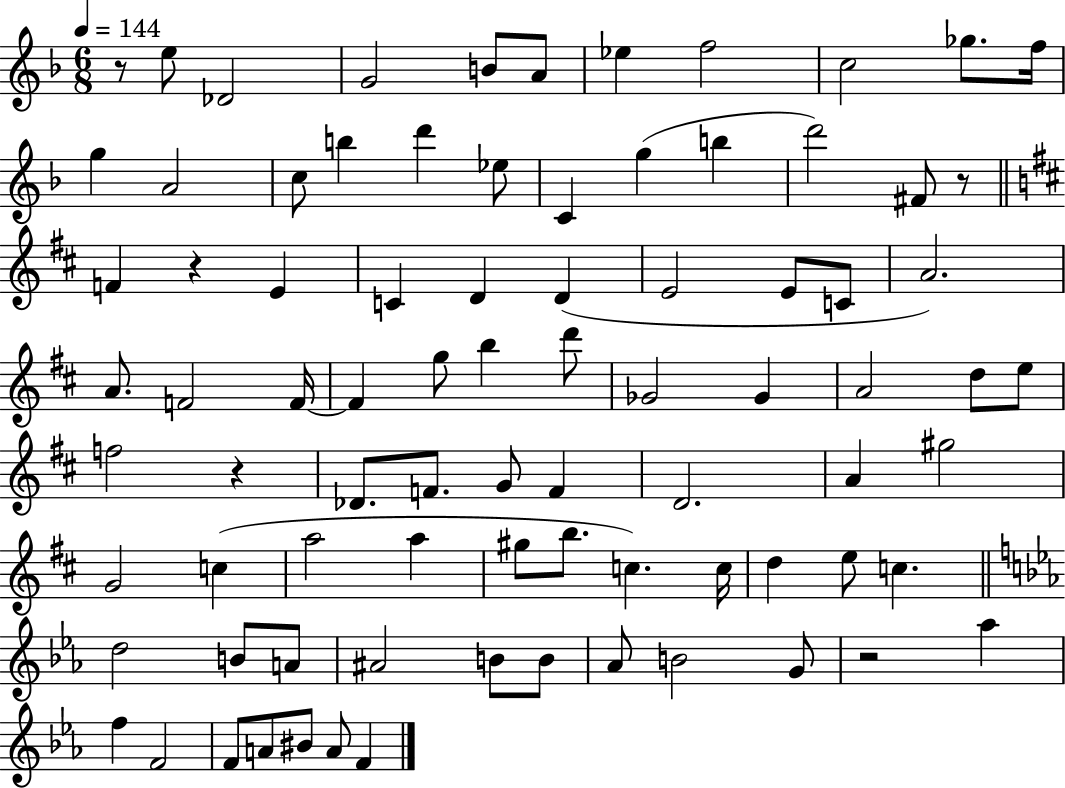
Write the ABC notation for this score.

X:1
T:
M:6/8
L:1/8
Q:1/4=144
K:F
z e _D4 | G4 =B A | _e2 f4 | c4 _g3/2 f/2 |
g2 A4 | c =b2 d'2 _e | C2 (g2 =b2 | d'4) ^F z ||
K:Bm
=F2 z2 E2 | =C2 D2 (D2 | E4 E =C | A6) |
A3/2 =F4 =F/2- | =F2 g b2 d' | _G4 _G2 | A4 d e |
=f4 z2 | _D3/2 =F3/2 G =F2 | D6 | A2 ^g4 |
G4 (=c2 | a4 a2 | ^g b3/2 =c3) =c/2 | d2 e =c3 ||
K:Eb
d4 =B =A | ^A4 =B =B | A =B4 G | z4 a2 |
f2 F4 | F =A ^B =A F2 |]